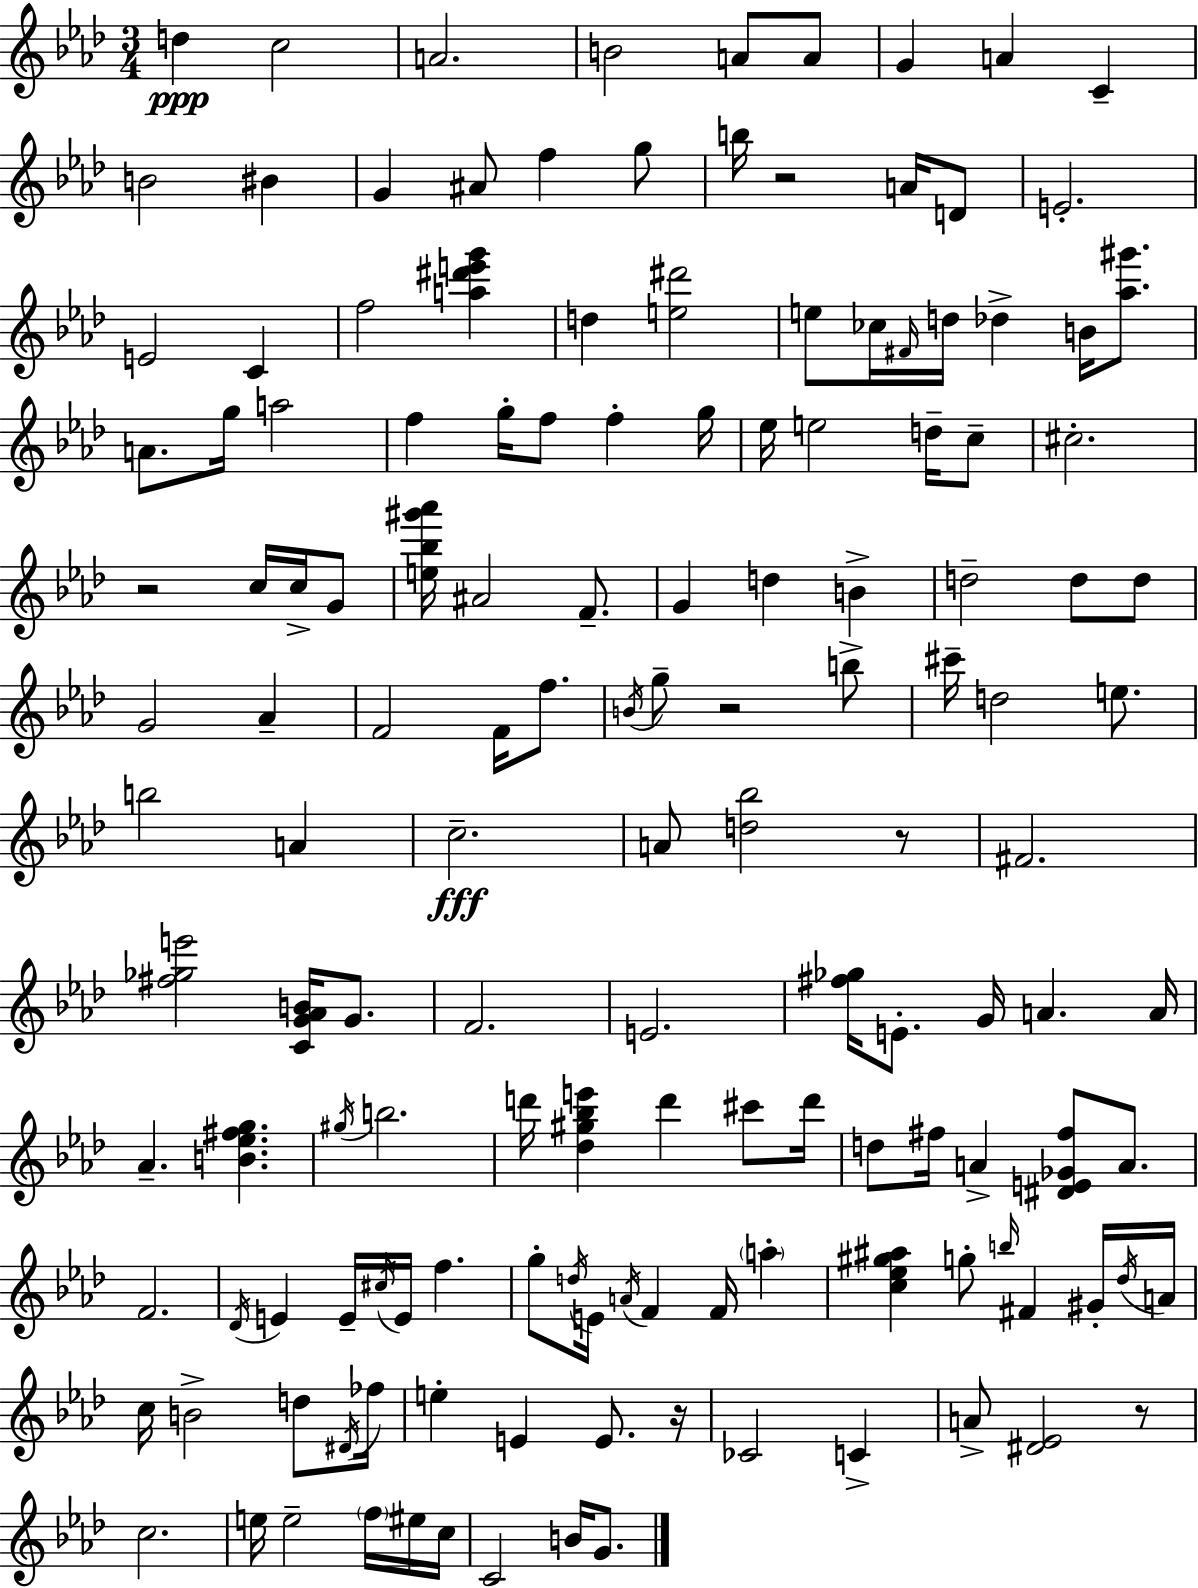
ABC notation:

X:1
T:
M:3/4
L:1/8
K:Ab
!ppp!=d2 c4 | =A6 | =B4 =A =A | G2 =A2 !tenuto!C2 |
=B4 ^B2 | G2 ^A f2 g | =b/2 z4 =A/2 =D | .=E6 |
=E4 C2 | f4 [=a^d'=e'g']2 | =d2 [=e^d']4 | =e _c/2 {^F/2} =d/2 !accent!_d2 =B/2 [a^g']3/2 |
=A3/2 g/2 =a4 | f2 .g/2 f .f2 g/2 | e/2 =e4 !tenuto!=d/2 !tenuto!c | .^c6 |
z4 c/2 !accent!c/2 G | [=eb^g'a']/2 ^A4 !tenuto!F3/2 | G2 =d2 !accent!=B2 | !tenuto!=d4 =d =d |
G4 !tenuto!A2 | F4 F/2 f3/2 | {/=B/2} !tenuto!g z4 !accent!=b | !tenuto!^c'/2 =d4 =e3/2 |
=b4 =A2 | !fff!!tenuto!c6 | =A [=db]4 z | ^F6 |
[^f_g=e']4 [C=GA=B]/2 =G3/2 | F6 | =E6 | [^f_g]/2 .=E3/2 =G/2 =A3 =A/2 |
!tenuto!A3 [=Be^fg]3 | {/^g/2} =b6 | =d'/2 [_d^gb=e']2 =d'2 ^c' =d'/2 | =d ^f/2 !accent!=A2 [^D=E_G^f] =A3/2 |
F6 | {/D/2} =E2 !tenuto!=E/2 {/^c/2} =E/2 f3 | .g {/=d/2} =E/2 {/=A/2} F2 F/2 .=a2 | [ce^g^a]2 .=g {=b/2} ^F2 .^G/2 {/d/2} =A/2 |
c/2 !accent!=B4 =d {/^D/2} _f/2 | .=e2 =E2 =E3/2 z/2 | _C4 !accent!=C2 | !accent!=A [^DE]4 z |
c6 | =e/2 !tenuto!=e4 f/2 ^e/2 c/2 | C4 =B/2 G3/2 |]